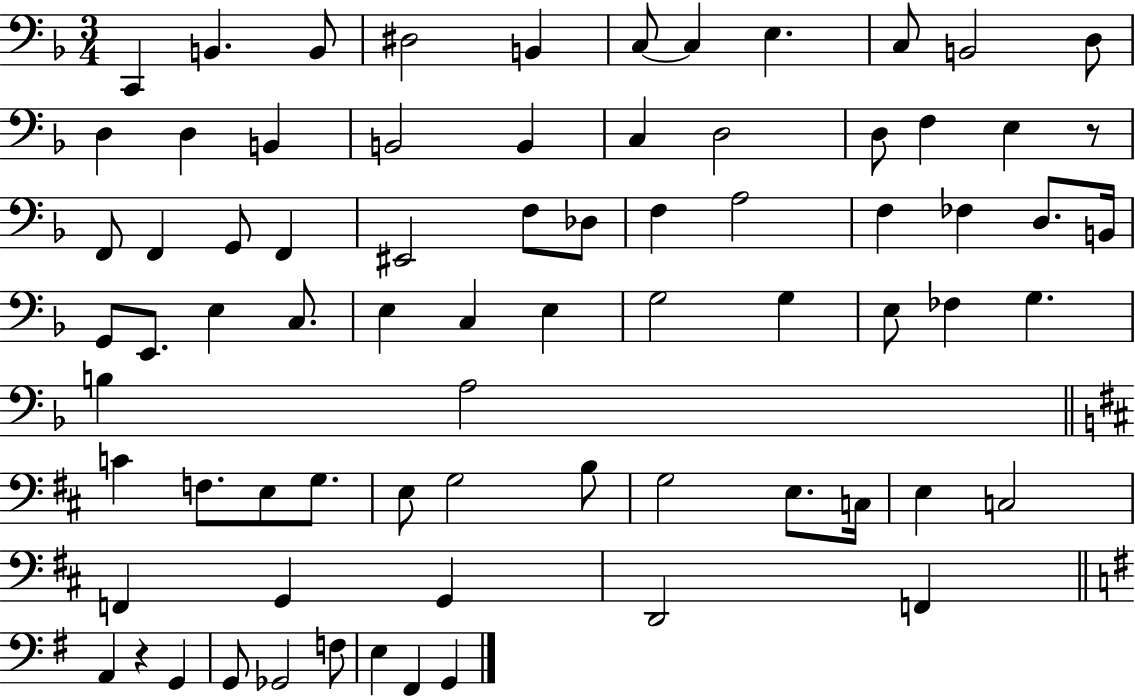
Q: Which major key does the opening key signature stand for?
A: F major